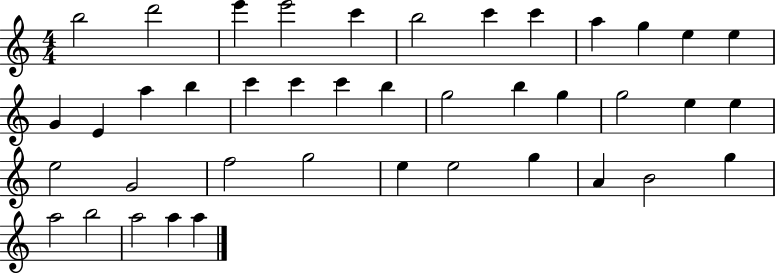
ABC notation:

X:1
T:
M:4/4
L:1/8
K:C
b4 d'4 | e'2 e'4 c'2 | b4 c'2 c'2 | a2 g2 e2 e2 |
G2 E2 a2 b2 | c'2 c'2 c'2 b2 | g4 b2 g2 | g4 e2 e2 |
e4 G4 | f4 g4 | e2 e4 g2 | A2 B4 g2 |
a4 b4 | a4 a2 a2 |]